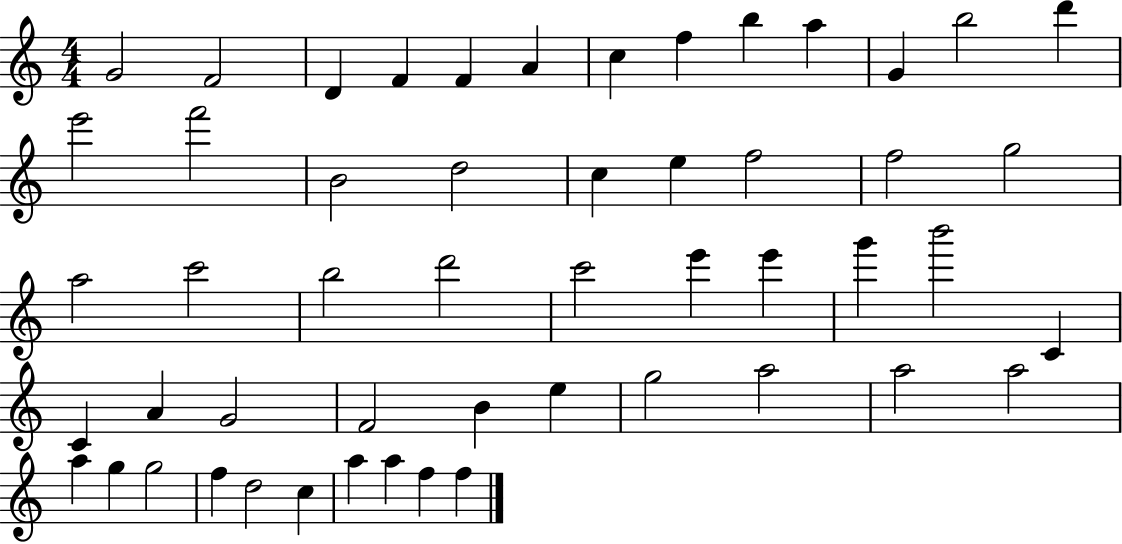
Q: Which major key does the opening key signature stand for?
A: C major